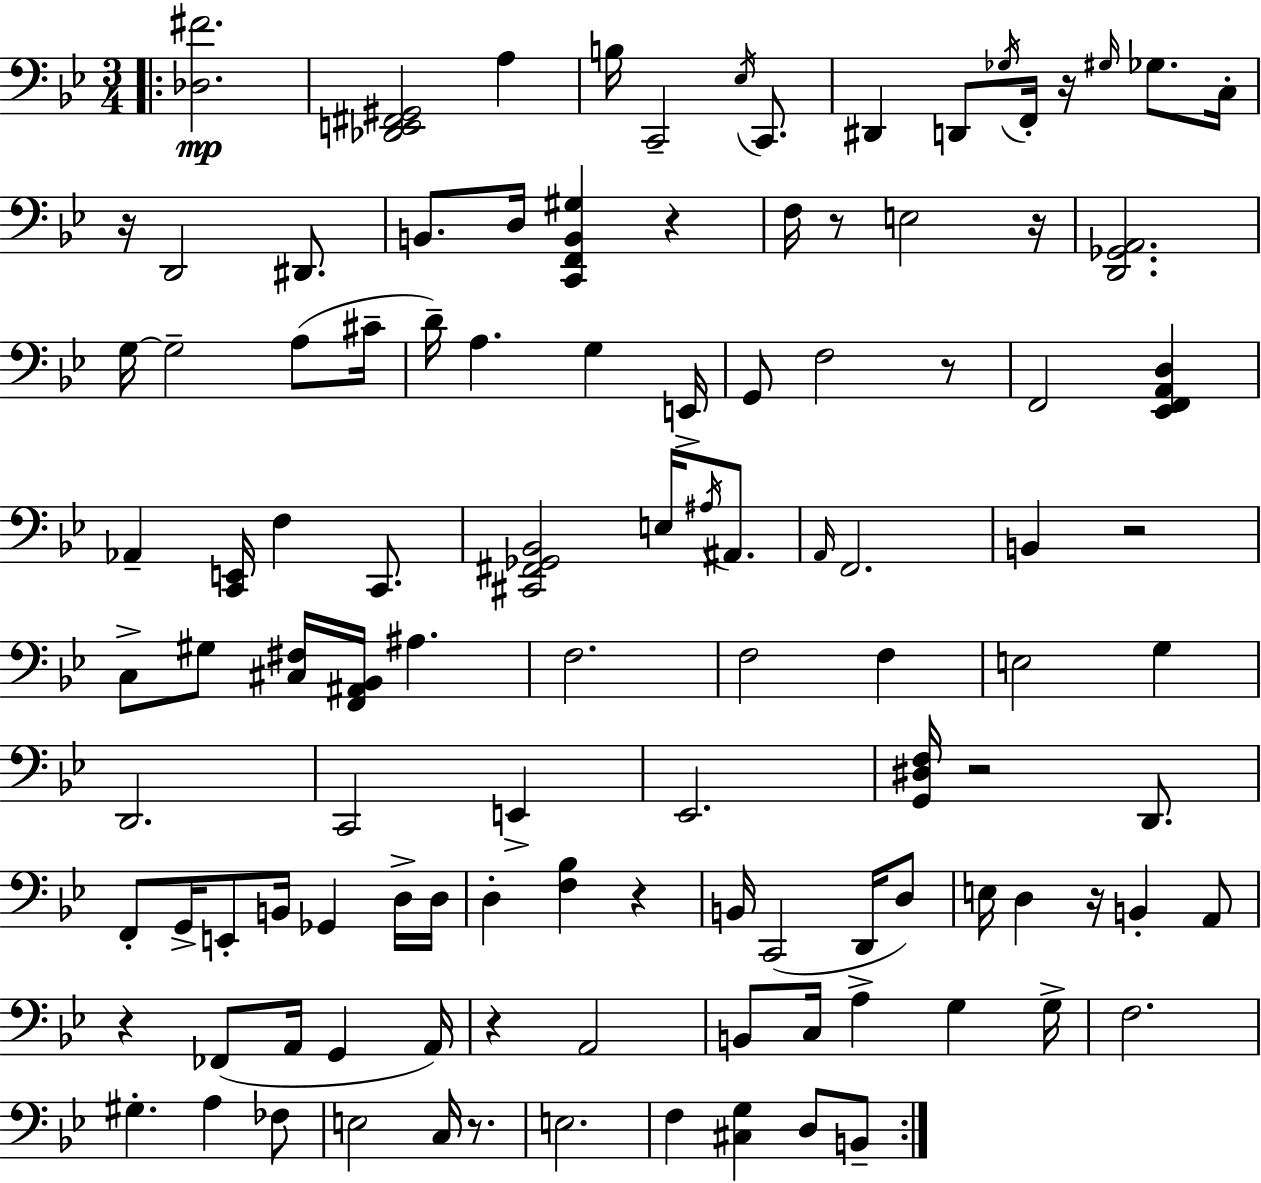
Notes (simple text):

[Db3,F#4]/h. [Db2,E2,F#2,G#2]/h A3/q B3/s C2/h {Eb3/s} C2/e. D#2/q D2/e {Gb3/s} F2/s R/s {G#3/s} Gb3/e. C3/s R/s D2/h D#2/e. B2/e. D3/s [C2,F2,B2,G#3]/q R/q F3/s R/e E3/h R/s [D2,Gb2,A2]/h. G3/s G3/h A3/e C#4/s D4/s A3/q. G3/q E2/s G2/e F3/h R/e F2/h [Eb2,F2,A2,D3]/q Ab2/q [C2,E2]/s F3/q C2/e. [C#2,F#2,Gb2,Bb2]/h E3/s {A#3/s} A#2/e. {A2/s} F2/h. B2/q R/h C3/e G#3/e [C#3,F#3]/s [F2,A#2,Bb2]/s A#3/q. F3/h. F3/h F3/q E3/h G3/q D2/h. C2/h E2/q Eb2/h. [G2,D#3,F3]/s R/h D2/e. F2/e G2/s E2/e B2/s Gb2/q D3/s D3/s D3/q [F3,Bb3]/q R/q B2/s C2/h D2/s D3/e E3/s D3/q R/s B2/q A2/e R/q Fb2/e A2/s G2/q A2/s R/q A2/h B2/e C3/s A3/q G3/q G3/s F3/h. G#3/q. A3/q Fb3/e E3/h C3/s R/e. E3/h. F3/q [C#3,G3]/q D3/e B2/e